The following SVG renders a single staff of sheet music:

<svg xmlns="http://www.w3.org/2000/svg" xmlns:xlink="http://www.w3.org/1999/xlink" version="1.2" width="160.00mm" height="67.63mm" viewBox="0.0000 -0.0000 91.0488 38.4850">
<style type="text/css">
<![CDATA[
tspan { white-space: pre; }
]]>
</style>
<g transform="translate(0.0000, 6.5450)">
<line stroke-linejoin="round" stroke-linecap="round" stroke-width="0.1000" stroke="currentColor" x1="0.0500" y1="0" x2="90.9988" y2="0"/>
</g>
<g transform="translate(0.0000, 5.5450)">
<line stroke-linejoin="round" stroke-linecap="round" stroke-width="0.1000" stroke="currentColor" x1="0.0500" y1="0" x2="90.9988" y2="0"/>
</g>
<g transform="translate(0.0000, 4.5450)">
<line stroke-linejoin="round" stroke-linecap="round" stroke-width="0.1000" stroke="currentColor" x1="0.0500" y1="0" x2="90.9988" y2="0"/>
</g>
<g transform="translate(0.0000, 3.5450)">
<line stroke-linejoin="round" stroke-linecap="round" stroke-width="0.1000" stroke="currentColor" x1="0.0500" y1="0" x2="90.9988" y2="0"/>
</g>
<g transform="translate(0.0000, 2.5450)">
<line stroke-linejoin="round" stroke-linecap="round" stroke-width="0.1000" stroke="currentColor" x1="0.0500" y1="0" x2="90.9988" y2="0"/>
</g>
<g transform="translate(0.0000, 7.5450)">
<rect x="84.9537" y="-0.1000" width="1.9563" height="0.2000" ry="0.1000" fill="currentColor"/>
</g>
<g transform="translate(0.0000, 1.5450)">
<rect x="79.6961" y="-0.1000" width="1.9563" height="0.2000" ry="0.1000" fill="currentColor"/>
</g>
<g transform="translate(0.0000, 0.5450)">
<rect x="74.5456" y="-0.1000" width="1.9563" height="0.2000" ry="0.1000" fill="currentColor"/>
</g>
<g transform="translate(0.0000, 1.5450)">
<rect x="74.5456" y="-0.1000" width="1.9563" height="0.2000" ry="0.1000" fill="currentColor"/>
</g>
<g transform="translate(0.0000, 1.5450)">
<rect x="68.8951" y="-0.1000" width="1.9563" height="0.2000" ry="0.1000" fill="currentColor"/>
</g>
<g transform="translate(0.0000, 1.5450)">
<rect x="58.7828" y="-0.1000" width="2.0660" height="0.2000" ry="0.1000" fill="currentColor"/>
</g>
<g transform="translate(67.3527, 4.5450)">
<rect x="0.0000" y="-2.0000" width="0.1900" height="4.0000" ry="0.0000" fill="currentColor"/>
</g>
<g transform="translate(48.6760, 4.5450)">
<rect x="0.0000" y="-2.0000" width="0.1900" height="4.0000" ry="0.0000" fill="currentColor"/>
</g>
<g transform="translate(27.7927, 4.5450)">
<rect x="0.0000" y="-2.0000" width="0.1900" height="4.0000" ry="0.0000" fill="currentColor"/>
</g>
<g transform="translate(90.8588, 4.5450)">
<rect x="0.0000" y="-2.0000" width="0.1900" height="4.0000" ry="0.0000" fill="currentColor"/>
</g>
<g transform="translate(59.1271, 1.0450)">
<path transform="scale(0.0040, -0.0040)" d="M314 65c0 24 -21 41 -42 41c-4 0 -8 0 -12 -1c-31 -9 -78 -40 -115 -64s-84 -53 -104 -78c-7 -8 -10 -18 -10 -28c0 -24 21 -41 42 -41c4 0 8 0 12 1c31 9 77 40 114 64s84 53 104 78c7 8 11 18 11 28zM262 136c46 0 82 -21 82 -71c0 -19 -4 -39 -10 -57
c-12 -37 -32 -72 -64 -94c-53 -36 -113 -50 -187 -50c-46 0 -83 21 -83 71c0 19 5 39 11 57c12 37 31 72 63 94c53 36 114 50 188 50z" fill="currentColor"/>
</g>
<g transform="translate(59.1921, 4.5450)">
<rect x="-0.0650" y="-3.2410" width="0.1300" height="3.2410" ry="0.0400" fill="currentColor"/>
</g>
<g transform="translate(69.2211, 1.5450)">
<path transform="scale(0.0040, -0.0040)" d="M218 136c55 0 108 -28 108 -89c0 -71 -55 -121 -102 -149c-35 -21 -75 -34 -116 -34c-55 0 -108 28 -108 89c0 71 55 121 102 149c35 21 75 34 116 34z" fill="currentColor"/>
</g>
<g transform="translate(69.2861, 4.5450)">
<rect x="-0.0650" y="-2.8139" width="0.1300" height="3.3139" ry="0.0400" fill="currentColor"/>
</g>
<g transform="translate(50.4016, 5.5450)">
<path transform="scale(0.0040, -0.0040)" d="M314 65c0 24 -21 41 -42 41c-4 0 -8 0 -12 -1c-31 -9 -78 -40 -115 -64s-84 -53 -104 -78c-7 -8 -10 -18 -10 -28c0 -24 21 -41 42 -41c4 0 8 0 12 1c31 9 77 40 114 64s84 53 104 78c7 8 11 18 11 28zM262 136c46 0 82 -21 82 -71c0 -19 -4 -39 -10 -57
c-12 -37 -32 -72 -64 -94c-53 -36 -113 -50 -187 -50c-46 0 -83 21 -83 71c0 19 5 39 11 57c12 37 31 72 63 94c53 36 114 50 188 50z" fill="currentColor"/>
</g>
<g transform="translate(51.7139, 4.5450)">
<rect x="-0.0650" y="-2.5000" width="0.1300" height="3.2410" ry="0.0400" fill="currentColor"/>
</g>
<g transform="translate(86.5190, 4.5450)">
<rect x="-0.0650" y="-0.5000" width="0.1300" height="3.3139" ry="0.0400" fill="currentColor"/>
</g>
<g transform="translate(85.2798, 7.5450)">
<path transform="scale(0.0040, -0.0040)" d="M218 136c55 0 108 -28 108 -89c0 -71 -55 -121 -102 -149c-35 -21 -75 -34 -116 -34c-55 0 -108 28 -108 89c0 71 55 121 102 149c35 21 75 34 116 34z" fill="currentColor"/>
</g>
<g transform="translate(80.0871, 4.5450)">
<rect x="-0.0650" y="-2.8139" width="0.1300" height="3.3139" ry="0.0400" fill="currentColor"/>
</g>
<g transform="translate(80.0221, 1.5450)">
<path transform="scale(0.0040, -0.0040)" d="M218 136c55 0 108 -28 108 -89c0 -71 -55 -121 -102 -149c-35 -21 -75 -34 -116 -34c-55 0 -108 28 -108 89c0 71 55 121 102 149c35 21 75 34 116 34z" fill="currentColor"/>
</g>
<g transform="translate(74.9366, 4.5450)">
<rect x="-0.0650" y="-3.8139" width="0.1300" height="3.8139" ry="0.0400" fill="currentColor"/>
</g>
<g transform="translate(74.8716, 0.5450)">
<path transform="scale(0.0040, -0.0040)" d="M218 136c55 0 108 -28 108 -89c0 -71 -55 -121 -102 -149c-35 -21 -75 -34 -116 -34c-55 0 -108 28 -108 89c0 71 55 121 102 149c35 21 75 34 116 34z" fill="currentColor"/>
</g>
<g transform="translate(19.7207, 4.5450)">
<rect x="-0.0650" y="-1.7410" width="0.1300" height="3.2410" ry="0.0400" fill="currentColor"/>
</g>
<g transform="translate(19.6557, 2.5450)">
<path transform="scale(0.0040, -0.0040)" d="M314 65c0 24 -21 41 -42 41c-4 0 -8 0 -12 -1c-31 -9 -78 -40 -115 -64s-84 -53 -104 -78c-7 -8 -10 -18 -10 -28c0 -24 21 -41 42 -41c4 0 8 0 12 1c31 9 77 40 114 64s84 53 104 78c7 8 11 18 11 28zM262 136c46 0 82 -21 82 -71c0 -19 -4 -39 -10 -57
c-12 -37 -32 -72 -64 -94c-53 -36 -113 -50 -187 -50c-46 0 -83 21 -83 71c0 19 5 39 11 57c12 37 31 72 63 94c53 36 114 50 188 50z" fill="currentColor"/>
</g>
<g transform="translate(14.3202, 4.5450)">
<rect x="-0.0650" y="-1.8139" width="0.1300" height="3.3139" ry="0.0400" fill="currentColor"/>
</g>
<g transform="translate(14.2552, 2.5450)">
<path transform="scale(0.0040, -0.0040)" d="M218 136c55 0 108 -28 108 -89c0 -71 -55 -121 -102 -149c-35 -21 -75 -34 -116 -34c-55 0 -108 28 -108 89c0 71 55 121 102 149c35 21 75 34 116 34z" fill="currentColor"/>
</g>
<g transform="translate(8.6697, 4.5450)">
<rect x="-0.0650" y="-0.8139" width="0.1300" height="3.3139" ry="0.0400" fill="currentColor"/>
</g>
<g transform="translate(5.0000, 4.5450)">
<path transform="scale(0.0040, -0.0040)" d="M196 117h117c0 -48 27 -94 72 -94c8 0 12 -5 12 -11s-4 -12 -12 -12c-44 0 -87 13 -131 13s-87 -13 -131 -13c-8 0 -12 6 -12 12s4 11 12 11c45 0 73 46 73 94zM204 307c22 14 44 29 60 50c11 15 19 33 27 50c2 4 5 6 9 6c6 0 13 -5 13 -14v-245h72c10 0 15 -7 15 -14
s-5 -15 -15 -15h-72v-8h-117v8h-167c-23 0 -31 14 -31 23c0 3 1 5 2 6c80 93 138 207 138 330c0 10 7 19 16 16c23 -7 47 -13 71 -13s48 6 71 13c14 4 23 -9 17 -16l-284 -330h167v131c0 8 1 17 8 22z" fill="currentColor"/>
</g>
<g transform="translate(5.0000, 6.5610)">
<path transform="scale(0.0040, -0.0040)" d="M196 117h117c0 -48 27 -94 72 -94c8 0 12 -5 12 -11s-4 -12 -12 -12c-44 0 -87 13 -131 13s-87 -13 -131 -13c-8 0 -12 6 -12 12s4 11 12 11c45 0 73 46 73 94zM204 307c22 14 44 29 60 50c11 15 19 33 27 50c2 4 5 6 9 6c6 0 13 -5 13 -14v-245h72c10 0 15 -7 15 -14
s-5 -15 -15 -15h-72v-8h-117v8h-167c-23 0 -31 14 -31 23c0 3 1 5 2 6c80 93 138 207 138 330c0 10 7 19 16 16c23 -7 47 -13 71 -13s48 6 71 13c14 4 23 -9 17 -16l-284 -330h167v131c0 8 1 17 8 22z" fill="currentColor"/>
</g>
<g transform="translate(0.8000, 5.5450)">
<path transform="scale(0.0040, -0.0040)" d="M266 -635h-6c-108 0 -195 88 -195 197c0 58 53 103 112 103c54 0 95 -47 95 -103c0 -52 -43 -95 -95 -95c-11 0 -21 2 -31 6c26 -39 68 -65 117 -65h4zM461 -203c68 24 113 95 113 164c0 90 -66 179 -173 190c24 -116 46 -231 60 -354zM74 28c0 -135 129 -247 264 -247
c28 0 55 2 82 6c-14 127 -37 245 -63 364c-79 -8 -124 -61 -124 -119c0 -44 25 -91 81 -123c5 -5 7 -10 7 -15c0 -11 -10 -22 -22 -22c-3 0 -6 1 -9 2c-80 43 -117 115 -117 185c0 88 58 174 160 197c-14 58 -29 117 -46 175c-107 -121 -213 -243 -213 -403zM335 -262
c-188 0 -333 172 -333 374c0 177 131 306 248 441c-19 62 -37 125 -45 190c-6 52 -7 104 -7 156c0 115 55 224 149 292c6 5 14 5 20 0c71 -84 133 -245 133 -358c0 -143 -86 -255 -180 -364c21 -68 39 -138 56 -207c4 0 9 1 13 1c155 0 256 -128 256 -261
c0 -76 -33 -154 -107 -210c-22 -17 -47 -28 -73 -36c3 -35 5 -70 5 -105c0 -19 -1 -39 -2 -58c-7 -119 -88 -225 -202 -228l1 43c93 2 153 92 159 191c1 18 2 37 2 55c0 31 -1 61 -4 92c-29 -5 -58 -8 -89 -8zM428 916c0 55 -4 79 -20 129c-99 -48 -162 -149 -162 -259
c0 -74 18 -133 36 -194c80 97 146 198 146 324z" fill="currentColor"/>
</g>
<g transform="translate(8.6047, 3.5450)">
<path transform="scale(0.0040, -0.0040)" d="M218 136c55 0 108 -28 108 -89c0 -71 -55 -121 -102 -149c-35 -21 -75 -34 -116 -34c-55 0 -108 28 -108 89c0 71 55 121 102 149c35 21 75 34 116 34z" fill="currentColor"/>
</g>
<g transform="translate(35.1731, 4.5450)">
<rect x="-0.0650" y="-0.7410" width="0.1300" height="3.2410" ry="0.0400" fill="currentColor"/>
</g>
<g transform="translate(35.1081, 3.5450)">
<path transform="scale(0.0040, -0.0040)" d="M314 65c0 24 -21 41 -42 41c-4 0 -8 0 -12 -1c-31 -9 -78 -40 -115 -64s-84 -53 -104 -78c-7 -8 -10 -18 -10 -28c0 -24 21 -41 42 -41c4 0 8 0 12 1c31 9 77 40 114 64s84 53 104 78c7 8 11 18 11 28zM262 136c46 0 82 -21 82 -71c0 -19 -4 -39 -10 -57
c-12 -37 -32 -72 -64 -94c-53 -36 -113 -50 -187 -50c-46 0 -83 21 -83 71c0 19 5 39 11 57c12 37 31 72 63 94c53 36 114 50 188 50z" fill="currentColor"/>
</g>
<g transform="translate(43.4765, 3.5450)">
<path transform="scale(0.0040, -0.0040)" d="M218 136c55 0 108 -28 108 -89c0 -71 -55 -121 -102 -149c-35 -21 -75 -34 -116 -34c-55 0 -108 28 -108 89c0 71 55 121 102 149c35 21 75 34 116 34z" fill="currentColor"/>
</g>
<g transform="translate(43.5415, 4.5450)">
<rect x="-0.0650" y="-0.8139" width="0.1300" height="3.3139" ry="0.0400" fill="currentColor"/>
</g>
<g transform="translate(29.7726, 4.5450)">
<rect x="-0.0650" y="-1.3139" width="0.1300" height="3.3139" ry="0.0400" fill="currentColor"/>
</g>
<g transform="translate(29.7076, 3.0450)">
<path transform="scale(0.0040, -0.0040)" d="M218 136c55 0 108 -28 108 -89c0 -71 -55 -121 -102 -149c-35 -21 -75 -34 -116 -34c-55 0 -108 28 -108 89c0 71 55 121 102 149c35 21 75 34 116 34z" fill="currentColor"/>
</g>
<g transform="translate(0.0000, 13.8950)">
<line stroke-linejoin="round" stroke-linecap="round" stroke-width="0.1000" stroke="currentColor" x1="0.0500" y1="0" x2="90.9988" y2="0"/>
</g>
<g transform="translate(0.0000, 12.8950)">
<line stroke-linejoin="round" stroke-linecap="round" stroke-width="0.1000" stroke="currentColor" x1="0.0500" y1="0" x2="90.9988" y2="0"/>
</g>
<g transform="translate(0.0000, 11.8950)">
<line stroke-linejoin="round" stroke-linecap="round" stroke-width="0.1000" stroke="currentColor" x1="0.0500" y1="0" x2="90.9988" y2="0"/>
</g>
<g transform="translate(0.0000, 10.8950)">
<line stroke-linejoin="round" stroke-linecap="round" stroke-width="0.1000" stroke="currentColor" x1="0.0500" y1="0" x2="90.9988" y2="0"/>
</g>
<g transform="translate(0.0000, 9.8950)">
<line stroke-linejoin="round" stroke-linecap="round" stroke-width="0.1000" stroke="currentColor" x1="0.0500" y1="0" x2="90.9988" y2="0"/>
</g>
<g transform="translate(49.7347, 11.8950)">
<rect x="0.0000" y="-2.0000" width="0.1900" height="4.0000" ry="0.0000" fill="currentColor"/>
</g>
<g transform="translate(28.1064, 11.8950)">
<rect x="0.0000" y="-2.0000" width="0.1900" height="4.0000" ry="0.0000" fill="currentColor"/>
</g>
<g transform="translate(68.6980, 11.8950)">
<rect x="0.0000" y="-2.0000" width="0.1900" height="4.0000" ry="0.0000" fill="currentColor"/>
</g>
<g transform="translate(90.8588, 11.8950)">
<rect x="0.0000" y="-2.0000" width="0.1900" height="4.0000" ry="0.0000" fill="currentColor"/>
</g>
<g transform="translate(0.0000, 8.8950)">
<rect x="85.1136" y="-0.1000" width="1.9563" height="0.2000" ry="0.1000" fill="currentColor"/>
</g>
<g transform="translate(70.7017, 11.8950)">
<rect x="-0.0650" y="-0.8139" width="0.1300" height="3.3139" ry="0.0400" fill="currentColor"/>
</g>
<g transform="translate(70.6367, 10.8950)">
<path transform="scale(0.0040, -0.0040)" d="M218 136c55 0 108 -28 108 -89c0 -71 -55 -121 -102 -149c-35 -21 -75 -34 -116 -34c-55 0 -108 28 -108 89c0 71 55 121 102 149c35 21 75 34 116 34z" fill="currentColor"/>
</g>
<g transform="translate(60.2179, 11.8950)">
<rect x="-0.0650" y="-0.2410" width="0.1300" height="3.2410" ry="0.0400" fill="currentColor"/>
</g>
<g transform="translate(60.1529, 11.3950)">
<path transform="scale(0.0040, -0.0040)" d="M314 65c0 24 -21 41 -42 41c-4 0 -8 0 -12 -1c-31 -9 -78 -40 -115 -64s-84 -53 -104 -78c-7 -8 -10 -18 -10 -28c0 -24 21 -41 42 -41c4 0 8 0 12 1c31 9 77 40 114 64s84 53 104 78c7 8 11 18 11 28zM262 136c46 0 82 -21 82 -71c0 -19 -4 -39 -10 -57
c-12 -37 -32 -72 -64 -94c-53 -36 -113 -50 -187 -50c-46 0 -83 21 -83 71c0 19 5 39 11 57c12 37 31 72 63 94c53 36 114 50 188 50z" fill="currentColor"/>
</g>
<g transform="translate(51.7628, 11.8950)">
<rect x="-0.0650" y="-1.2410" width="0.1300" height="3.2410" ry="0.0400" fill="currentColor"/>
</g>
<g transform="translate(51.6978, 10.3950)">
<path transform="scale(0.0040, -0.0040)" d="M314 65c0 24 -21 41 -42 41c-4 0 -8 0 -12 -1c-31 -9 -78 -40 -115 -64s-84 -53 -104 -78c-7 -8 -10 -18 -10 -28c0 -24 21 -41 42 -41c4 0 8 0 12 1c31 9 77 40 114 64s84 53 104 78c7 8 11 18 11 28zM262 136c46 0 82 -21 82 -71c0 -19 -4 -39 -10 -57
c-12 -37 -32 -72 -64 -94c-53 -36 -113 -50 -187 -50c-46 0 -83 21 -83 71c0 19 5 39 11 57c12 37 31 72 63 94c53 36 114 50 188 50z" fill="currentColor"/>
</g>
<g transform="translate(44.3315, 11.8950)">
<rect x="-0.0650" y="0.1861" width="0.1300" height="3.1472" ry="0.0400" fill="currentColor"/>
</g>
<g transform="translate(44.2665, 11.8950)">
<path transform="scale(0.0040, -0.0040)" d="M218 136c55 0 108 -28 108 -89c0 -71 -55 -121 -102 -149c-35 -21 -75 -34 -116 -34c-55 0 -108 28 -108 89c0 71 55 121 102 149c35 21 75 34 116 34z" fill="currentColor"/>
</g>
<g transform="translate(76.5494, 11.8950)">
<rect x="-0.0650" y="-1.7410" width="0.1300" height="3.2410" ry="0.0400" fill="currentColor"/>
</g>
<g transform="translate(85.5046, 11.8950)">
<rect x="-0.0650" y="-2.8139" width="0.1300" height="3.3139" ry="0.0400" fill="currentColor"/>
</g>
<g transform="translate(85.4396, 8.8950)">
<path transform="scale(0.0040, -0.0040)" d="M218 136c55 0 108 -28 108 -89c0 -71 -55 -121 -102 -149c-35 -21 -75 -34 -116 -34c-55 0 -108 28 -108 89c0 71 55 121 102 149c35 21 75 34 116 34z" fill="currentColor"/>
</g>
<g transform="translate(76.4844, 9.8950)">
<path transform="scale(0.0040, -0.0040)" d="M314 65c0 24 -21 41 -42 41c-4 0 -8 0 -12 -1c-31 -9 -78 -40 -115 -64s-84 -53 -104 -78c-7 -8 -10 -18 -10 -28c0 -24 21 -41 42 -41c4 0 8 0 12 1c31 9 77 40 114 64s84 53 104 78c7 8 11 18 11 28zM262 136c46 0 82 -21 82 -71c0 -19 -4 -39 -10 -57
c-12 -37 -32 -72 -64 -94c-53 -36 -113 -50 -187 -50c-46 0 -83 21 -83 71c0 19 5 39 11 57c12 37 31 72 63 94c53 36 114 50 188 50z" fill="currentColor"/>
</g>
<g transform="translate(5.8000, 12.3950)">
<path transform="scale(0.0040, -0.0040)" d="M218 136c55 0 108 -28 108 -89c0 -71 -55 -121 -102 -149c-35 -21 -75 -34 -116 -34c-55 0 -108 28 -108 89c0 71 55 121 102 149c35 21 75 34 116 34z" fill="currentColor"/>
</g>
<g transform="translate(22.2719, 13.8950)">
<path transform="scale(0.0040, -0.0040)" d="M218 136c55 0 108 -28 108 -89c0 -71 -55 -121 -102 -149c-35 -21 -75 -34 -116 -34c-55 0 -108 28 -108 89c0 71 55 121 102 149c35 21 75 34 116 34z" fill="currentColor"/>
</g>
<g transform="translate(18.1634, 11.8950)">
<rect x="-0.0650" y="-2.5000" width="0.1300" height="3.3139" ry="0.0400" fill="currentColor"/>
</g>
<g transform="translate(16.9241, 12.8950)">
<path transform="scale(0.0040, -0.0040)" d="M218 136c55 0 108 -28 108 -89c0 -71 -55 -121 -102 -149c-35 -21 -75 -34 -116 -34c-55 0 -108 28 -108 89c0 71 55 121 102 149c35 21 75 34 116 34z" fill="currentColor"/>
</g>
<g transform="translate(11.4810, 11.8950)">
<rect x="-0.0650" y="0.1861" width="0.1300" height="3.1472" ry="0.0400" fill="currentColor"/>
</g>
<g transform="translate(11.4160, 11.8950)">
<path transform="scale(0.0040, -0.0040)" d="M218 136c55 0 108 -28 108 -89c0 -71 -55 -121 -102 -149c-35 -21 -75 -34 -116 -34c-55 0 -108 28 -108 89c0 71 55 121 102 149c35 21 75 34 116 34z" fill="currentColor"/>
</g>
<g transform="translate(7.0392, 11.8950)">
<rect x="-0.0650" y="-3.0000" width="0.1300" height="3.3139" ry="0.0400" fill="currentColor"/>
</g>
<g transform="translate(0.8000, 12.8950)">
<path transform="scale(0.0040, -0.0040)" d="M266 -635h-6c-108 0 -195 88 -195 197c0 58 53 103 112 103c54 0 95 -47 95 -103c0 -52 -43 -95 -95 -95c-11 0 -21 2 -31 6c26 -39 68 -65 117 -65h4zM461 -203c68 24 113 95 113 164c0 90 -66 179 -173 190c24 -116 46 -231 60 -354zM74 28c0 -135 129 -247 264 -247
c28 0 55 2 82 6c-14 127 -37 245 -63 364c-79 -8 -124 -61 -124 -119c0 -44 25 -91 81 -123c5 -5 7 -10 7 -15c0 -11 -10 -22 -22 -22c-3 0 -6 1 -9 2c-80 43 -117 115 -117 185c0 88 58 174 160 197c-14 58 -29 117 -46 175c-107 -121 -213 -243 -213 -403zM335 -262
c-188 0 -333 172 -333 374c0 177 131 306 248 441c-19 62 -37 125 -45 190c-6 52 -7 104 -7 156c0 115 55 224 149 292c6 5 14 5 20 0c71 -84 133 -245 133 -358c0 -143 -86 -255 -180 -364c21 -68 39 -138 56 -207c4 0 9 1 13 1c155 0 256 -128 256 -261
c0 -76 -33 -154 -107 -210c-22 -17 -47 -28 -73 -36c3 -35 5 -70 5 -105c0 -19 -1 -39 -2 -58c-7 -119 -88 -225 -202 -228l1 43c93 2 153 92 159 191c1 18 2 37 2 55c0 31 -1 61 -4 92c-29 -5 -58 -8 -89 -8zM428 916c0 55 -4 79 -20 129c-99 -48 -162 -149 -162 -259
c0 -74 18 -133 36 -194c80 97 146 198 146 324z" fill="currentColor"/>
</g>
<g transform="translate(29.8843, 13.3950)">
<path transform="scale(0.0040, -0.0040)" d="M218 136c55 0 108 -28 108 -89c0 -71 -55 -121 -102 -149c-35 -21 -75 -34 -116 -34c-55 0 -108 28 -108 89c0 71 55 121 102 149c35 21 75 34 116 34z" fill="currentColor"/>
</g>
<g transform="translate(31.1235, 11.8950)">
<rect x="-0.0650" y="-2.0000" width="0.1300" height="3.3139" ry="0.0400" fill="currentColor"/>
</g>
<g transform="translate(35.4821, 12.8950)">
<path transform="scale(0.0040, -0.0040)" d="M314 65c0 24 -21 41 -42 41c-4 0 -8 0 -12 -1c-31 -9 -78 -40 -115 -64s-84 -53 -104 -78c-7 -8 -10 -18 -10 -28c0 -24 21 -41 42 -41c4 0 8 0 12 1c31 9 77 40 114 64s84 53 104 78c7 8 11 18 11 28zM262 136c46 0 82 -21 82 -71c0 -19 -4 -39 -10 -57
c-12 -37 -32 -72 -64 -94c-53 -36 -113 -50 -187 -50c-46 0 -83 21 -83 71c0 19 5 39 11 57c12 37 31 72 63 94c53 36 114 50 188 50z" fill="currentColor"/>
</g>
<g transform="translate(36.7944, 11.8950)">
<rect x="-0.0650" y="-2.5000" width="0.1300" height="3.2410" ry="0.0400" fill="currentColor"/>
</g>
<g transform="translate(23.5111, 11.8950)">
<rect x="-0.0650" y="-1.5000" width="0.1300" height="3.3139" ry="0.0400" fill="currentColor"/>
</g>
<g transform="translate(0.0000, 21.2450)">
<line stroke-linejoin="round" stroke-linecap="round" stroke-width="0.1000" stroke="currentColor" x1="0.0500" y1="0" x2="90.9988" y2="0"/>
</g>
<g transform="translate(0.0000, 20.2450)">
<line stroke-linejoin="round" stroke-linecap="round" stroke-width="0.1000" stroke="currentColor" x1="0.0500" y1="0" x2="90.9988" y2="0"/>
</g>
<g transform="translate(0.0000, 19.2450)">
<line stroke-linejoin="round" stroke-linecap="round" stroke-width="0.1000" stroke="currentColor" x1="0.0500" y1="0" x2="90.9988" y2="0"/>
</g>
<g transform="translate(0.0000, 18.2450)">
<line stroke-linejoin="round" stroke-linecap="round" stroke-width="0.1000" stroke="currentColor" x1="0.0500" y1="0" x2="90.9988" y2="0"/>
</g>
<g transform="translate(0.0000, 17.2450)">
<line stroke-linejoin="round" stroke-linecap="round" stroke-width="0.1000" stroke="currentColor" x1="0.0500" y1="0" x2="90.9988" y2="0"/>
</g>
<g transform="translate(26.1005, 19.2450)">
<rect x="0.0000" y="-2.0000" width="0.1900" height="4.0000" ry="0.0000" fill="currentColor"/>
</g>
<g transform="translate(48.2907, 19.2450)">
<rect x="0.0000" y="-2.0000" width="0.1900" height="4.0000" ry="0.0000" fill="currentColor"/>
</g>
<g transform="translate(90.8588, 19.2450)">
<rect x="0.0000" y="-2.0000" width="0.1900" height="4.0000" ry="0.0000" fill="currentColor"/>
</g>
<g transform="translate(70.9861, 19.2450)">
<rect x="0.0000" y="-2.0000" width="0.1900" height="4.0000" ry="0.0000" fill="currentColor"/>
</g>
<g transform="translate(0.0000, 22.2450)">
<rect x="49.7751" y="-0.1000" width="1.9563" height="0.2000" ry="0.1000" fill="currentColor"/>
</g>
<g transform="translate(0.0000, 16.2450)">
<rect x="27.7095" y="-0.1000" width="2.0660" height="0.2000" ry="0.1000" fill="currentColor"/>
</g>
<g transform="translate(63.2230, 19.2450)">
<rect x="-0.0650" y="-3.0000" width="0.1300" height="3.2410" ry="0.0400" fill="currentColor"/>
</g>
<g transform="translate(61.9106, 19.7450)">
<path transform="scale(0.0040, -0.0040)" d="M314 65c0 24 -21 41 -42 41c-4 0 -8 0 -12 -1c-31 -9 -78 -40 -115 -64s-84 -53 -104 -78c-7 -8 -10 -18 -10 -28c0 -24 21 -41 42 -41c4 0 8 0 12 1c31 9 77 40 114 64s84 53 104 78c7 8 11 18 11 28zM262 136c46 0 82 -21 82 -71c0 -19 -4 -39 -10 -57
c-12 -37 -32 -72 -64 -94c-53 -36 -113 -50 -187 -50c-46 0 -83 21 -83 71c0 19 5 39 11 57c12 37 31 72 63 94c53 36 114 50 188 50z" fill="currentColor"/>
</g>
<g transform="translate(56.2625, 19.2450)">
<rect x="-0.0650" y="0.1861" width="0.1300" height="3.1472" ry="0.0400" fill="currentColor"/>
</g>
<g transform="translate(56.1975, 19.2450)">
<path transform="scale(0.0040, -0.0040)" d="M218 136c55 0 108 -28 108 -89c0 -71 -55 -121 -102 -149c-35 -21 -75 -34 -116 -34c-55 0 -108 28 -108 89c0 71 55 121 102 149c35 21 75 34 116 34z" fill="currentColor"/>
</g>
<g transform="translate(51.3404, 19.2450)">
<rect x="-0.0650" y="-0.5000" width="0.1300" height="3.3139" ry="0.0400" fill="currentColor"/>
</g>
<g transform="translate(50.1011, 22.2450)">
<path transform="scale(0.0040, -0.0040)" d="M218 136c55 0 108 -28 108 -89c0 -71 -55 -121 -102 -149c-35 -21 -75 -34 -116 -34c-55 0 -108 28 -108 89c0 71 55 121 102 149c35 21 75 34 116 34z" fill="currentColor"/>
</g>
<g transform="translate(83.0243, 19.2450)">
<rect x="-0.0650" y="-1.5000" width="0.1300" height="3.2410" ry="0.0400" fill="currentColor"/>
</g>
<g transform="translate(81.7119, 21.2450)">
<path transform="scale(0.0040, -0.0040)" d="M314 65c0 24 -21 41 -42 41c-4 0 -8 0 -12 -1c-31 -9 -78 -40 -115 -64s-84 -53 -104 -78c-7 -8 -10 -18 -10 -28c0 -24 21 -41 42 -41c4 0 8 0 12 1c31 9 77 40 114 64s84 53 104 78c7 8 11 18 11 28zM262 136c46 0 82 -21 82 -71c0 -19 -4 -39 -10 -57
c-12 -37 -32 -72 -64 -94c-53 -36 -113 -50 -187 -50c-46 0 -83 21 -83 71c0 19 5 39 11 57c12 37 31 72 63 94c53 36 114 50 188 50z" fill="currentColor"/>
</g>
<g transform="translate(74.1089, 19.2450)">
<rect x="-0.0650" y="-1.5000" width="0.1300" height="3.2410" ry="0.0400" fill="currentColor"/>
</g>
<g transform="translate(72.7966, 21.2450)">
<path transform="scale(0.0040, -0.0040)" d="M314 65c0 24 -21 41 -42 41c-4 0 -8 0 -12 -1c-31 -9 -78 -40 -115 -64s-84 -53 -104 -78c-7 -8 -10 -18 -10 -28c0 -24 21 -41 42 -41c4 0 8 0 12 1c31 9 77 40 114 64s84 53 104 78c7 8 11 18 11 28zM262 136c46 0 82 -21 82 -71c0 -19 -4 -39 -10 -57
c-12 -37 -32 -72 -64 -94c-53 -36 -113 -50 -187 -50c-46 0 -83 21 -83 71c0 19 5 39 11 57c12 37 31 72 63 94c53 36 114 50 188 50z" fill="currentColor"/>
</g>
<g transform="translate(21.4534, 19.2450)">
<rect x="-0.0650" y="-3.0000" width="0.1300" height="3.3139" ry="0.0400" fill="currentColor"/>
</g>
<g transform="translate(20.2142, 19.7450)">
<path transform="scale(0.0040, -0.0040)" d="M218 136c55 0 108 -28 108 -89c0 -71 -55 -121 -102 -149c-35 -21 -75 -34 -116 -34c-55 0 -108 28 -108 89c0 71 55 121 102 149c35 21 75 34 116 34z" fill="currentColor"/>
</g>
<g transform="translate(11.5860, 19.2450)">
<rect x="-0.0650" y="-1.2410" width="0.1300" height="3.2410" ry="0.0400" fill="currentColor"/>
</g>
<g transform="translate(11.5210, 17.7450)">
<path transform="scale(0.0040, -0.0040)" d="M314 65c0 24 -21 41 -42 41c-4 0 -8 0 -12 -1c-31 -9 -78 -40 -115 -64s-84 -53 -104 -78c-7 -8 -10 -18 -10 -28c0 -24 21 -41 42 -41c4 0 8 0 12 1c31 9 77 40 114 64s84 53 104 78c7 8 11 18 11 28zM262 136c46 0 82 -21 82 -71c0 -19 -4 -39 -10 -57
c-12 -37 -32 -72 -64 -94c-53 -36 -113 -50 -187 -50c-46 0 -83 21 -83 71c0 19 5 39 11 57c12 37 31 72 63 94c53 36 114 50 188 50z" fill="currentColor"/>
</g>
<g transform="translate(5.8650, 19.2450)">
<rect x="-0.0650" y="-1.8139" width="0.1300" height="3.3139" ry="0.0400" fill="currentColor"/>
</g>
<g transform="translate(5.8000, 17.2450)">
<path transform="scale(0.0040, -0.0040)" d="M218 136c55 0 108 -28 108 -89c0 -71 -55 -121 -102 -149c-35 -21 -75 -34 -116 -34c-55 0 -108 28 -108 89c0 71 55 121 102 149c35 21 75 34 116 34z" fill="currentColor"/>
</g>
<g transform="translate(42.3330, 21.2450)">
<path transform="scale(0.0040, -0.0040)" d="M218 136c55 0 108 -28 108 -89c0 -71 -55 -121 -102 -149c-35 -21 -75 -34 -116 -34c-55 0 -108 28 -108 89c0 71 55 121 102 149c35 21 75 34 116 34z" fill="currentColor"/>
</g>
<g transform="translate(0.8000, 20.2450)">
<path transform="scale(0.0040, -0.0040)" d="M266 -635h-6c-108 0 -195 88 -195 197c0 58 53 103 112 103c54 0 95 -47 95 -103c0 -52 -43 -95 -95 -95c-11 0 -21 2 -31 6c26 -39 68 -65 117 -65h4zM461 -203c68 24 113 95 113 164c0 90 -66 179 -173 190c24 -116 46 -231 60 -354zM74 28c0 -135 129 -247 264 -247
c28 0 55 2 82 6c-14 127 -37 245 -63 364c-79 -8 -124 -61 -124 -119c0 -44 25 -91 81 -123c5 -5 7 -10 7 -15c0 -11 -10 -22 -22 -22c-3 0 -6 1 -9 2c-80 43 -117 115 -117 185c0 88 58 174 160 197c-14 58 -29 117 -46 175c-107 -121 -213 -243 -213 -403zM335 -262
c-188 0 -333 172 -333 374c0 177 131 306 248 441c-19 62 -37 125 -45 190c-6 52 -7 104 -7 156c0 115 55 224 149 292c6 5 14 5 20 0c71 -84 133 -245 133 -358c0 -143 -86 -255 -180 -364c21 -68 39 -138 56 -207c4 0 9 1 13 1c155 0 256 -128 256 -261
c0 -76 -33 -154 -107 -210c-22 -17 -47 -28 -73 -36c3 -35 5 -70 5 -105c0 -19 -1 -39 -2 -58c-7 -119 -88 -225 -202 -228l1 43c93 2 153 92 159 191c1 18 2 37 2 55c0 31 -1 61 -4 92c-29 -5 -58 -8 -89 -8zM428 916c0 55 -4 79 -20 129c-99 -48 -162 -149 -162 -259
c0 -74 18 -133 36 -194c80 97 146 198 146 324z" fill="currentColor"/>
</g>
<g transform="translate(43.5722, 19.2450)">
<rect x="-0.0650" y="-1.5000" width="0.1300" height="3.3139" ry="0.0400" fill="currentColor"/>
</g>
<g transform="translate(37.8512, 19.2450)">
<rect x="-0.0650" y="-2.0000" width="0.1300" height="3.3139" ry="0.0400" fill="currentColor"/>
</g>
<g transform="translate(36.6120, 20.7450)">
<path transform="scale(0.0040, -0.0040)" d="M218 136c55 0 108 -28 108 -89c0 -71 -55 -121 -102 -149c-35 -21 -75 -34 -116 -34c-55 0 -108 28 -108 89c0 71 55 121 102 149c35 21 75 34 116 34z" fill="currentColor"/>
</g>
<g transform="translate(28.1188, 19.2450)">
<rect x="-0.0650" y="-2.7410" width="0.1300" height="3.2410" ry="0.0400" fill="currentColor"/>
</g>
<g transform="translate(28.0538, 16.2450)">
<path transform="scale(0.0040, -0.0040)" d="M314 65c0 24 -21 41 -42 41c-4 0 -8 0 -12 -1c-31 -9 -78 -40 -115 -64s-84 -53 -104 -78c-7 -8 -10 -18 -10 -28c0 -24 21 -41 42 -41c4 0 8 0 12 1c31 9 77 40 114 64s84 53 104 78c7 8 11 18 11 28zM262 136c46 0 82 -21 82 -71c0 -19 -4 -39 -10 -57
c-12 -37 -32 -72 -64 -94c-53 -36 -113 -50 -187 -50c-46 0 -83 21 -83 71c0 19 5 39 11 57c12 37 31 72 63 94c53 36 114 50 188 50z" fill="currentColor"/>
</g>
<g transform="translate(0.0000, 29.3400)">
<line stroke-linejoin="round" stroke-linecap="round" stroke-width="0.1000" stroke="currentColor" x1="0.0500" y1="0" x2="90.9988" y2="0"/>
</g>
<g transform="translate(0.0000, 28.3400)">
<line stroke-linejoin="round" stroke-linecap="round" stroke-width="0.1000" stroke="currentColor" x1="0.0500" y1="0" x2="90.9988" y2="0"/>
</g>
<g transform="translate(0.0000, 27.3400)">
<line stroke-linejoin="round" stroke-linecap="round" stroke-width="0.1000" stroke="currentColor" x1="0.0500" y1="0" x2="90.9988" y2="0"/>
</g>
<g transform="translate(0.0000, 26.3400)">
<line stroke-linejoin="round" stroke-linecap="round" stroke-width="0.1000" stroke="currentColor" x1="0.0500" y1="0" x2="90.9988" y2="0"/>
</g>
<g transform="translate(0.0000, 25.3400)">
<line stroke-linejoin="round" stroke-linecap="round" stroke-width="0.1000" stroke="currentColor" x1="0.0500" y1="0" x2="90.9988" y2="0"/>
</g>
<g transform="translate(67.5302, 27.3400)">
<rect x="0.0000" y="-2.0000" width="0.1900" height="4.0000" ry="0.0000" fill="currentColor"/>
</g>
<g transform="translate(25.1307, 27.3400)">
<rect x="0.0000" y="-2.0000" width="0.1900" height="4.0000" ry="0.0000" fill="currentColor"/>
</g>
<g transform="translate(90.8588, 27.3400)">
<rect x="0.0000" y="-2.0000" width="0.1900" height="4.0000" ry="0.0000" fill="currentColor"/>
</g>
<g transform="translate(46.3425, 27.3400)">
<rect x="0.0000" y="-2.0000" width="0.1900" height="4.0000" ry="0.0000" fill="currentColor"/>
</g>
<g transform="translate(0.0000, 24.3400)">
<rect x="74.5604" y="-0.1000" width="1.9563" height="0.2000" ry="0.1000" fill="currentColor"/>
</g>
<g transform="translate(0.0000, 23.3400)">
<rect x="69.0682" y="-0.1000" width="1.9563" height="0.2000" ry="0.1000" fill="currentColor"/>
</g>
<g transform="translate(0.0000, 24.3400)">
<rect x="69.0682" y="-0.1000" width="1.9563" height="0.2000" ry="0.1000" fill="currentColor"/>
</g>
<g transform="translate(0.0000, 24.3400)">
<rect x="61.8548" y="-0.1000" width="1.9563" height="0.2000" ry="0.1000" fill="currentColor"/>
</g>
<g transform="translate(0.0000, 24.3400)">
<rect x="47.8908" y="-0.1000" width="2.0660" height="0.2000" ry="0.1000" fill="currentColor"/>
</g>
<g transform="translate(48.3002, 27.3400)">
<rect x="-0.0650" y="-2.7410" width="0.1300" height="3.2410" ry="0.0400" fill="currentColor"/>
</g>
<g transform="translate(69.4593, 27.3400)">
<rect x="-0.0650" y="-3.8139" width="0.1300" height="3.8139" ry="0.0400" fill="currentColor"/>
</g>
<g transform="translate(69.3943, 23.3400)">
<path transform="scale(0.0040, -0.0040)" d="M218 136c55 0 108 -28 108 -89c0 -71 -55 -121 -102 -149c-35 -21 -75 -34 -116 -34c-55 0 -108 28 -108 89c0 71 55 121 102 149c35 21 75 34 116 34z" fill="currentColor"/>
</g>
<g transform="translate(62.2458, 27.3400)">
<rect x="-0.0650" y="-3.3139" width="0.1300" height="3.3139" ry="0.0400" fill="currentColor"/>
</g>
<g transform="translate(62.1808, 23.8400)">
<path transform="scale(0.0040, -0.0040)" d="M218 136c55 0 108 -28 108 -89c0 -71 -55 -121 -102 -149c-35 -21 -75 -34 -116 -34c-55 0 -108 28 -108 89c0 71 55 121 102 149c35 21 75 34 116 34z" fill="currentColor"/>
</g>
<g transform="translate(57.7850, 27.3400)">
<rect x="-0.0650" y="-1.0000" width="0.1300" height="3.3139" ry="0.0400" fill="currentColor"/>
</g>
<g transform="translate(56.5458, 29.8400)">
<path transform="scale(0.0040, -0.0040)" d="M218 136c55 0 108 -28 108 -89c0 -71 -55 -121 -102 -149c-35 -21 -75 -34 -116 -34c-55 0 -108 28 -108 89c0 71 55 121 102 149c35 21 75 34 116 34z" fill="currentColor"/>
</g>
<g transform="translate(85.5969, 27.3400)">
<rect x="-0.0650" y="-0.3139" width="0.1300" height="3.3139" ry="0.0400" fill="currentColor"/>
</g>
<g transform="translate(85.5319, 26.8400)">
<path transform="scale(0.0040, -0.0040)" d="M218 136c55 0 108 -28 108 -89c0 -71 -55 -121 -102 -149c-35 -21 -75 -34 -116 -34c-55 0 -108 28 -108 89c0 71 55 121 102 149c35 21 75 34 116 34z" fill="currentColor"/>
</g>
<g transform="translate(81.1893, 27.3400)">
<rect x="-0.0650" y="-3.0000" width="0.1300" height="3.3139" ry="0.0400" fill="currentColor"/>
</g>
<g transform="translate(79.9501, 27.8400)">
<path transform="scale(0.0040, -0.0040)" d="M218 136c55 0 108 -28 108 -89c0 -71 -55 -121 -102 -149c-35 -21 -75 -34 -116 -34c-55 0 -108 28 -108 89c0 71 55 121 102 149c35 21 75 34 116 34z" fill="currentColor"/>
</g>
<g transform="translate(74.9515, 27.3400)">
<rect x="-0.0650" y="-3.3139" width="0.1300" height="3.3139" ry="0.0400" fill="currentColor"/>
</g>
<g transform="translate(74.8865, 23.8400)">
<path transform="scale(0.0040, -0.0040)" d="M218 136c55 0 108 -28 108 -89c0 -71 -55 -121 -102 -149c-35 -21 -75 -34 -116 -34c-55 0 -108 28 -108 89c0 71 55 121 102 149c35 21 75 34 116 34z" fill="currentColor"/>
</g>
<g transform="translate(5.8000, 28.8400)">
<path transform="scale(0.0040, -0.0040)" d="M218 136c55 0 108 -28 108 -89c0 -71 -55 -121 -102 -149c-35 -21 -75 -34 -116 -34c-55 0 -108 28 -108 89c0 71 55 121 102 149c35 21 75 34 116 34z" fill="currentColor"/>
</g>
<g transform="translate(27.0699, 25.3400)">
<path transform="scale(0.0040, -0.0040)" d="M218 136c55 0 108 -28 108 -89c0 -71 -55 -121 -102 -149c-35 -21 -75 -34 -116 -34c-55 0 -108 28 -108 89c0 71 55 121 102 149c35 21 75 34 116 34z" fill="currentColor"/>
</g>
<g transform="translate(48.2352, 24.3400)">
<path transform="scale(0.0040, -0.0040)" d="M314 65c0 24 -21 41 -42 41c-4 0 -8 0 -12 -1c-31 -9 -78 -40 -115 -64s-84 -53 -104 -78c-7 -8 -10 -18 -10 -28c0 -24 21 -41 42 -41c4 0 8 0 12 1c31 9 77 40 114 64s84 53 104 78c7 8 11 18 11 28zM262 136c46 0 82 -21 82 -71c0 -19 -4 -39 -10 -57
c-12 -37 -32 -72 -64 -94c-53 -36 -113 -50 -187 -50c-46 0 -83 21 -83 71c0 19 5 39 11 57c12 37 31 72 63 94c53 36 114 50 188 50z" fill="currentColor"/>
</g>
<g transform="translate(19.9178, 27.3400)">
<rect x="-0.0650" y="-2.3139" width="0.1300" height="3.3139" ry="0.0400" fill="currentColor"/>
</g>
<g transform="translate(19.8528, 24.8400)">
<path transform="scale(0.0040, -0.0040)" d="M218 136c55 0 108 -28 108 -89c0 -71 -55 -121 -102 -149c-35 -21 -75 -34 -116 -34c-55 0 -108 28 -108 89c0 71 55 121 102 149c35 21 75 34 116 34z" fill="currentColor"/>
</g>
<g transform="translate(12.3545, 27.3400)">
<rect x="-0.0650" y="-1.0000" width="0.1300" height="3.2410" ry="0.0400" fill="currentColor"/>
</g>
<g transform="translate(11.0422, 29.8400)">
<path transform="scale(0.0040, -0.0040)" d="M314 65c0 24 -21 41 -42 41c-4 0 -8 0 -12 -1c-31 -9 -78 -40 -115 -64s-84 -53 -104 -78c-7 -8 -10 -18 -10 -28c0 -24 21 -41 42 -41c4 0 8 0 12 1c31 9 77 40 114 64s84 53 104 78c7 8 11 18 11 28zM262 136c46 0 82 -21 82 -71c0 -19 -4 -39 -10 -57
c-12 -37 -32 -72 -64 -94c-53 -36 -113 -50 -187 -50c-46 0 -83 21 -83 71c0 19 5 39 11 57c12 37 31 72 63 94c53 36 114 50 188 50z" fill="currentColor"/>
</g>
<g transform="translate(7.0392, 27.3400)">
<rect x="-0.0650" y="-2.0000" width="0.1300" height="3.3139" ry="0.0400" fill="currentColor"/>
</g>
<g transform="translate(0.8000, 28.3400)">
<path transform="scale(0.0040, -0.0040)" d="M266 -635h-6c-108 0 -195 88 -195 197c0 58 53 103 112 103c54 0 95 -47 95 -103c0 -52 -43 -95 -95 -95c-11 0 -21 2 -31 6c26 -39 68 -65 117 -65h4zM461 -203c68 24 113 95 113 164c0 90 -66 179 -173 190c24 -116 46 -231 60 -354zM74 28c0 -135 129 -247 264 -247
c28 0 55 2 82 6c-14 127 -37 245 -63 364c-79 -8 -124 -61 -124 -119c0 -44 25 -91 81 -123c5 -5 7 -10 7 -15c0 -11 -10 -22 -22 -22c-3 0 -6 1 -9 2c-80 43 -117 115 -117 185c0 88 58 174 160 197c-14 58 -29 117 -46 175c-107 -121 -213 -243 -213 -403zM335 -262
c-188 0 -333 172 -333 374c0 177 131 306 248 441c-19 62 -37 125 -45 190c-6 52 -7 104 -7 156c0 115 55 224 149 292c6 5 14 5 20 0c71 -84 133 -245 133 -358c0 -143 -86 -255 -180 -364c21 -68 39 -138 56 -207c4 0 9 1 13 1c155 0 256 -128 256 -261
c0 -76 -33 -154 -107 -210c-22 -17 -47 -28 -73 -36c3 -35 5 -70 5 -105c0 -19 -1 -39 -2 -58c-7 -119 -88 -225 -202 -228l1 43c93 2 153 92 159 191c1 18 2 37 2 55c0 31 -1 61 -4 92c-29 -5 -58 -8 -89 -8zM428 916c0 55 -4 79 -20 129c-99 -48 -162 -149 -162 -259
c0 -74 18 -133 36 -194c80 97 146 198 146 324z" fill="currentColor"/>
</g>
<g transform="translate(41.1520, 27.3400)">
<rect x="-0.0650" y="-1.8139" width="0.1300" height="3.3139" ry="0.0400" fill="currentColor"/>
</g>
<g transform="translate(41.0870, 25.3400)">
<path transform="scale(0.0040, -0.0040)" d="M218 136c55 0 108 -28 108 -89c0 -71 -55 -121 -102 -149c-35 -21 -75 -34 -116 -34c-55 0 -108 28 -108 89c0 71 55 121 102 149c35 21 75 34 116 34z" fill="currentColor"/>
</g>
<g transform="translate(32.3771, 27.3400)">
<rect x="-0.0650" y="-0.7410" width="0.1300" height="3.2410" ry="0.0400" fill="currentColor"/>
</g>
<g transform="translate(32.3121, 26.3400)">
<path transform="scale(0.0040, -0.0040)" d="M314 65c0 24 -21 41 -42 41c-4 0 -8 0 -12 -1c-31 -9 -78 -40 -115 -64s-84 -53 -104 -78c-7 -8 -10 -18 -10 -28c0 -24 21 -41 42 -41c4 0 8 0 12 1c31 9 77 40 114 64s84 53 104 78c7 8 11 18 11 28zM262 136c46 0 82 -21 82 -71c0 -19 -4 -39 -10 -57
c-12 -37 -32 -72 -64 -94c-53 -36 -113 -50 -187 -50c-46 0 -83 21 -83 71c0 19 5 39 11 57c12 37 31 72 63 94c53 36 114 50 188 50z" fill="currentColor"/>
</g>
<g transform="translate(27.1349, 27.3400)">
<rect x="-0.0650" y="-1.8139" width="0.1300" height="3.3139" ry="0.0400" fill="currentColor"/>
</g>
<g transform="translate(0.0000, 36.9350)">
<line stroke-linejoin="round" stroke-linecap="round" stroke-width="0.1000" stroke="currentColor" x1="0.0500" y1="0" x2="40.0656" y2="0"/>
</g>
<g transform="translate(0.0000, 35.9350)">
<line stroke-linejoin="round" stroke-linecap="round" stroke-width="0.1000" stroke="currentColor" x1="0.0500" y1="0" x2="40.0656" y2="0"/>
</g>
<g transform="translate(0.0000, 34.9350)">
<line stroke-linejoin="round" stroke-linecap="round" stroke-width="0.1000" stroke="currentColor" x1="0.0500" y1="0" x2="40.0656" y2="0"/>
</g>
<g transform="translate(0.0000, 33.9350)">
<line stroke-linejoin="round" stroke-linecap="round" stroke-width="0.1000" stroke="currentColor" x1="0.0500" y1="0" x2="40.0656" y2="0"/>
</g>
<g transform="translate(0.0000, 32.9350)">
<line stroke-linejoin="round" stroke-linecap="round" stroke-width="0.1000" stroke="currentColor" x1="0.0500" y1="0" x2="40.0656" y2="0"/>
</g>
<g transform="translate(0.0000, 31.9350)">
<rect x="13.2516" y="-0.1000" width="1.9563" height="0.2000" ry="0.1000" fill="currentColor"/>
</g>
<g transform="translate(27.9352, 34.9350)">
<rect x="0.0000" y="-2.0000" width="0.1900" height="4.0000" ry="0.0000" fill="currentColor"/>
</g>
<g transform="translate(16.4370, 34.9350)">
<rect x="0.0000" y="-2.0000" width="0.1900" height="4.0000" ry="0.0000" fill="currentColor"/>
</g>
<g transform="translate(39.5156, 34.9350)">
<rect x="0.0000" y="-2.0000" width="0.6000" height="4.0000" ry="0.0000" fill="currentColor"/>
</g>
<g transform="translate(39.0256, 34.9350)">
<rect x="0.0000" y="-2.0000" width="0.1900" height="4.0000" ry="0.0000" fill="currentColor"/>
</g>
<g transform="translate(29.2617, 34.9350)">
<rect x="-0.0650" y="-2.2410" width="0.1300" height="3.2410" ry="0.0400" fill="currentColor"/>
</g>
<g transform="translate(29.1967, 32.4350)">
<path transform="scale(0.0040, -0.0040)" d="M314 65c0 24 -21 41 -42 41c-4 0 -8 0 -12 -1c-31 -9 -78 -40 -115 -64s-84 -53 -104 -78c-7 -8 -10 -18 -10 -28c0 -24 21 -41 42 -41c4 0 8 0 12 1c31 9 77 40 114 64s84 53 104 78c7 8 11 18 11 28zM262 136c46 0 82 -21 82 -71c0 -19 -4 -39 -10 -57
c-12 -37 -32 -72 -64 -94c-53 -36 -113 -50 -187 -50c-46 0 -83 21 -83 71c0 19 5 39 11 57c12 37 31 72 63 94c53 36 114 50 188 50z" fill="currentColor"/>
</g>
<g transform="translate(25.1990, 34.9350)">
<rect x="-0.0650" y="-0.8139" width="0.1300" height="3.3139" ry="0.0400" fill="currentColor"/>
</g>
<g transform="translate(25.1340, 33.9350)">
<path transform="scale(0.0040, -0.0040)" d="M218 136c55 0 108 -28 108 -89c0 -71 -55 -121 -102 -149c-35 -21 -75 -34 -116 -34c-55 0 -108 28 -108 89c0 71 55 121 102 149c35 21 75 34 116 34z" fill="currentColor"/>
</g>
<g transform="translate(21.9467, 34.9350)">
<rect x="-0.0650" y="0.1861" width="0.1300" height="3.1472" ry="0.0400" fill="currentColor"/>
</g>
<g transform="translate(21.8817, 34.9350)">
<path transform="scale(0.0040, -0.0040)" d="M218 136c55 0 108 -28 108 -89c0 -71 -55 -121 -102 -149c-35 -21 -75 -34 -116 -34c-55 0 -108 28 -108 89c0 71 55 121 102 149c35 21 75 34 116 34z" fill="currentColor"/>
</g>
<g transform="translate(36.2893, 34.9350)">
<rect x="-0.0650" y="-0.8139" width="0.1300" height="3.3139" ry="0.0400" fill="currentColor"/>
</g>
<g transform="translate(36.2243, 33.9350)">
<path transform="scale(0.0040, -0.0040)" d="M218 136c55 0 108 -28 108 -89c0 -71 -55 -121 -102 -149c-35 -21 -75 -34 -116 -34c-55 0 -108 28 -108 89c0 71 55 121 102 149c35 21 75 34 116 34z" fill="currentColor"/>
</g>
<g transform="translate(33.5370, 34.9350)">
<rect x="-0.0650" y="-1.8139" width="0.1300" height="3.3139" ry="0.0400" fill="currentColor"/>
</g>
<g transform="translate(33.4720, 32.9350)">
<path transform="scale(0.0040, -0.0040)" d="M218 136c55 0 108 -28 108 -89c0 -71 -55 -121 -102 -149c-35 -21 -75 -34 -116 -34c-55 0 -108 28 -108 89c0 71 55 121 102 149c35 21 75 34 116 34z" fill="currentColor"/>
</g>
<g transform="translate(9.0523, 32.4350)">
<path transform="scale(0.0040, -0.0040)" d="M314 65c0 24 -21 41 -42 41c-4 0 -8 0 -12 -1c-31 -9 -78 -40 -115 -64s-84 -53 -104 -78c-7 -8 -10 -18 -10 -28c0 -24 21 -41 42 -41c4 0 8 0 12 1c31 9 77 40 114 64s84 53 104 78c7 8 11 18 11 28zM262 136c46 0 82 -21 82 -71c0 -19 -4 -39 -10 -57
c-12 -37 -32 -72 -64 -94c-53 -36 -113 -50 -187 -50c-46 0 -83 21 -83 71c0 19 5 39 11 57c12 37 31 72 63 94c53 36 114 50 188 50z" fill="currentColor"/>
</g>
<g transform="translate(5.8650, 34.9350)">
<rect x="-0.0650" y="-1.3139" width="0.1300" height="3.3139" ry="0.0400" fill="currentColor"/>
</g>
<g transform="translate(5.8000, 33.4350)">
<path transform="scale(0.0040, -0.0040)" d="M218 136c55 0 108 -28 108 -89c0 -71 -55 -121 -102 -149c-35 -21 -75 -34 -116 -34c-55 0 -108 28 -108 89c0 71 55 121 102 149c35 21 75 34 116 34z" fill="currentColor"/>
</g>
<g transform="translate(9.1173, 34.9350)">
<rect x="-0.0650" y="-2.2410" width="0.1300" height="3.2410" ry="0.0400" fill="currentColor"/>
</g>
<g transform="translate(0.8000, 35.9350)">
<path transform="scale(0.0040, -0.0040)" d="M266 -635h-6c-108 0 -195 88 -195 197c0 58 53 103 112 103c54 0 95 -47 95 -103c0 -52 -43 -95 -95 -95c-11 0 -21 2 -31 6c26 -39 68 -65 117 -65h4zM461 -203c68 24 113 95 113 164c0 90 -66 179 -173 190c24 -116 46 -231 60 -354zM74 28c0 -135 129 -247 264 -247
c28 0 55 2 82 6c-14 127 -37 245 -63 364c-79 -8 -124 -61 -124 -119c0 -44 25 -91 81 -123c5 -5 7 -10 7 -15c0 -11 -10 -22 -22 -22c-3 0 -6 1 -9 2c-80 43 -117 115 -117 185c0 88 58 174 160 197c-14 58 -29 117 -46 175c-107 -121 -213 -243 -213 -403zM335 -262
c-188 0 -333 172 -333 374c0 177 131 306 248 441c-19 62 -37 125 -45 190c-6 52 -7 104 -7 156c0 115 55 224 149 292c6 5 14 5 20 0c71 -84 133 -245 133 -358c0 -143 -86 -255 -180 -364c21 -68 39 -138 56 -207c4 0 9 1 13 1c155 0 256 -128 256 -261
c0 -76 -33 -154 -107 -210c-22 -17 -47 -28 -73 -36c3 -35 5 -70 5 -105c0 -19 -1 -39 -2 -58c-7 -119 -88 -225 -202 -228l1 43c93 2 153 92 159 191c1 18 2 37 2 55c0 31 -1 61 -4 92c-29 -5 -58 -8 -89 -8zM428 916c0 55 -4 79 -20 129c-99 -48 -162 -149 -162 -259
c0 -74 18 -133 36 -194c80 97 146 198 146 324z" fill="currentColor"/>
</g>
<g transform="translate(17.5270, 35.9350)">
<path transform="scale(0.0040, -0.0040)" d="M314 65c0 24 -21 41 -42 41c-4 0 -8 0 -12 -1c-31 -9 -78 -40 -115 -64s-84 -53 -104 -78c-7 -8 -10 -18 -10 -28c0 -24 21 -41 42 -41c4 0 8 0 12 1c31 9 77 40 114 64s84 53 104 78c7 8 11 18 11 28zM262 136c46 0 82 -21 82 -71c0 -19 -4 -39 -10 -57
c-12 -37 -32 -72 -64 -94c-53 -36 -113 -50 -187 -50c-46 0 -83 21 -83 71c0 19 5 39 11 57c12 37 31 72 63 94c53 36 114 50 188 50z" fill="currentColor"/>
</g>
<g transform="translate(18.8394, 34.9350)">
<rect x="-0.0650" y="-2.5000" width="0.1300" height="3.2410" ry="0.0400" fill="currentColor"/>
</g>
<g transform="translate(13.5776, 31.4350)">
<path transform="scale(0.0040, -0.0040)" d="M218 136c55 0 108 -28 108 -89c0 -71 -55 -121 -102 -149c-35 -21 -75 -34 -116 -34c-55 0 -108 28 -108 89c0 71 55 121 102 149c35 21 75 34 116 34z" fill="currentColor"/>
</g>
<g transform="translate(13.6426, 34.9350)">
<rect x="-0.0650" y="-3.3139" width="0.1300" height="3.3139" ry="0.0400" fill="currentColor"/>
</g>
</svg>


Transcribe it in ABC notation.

X:1
T:
M:4/4
L:1/8
K:C
d2 f2 f4 | e2 d4 d2 | G4 b4 | a2 c'2 a2 C2 |
A2 B2 G2 E2 | F2 G4 B2 | e4 c4 | d2 f4 a2 |
f2 e4 A2 | a4 F2 E2 | C2 B2 A4 | E4 E4 |
F2 D4 g2 | f2 d4 f2 | a4 D2 b2 | c'2 b2 A2 c2 |
e2 g4 b2 | G4 B2 d2 | g4 f2 d2 |]